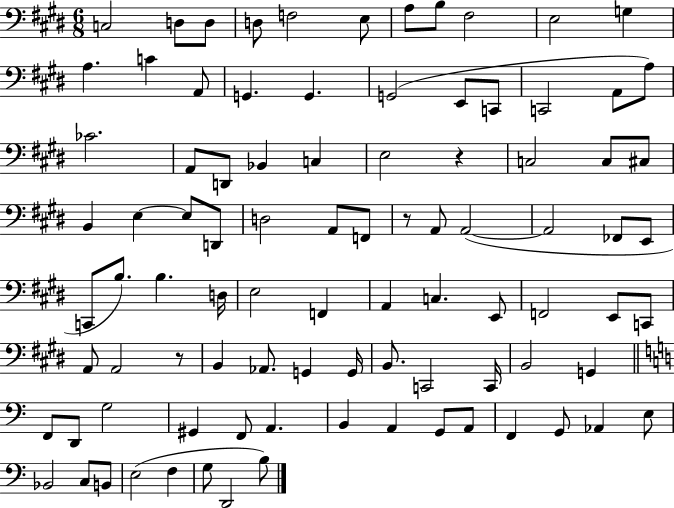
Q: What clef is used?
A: bass